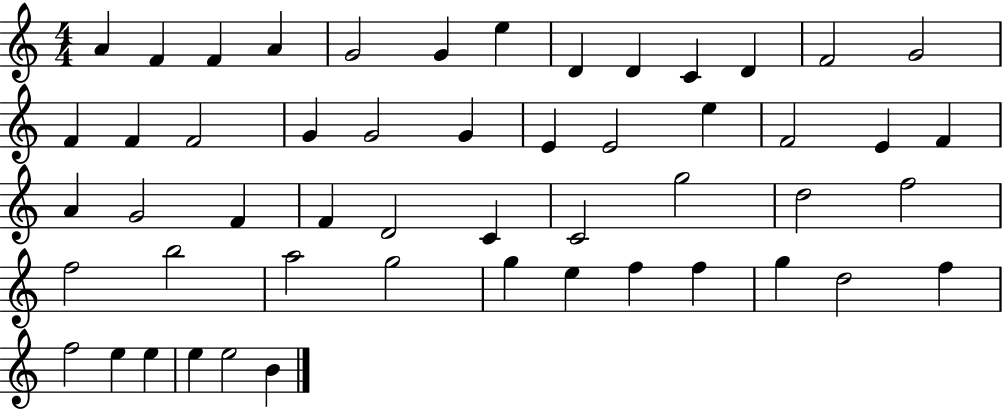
X:1
T:
M:4/4
L:1/8
K:C
A2 F2 F2 A2 | G4 G2 e2 | D2 D2 C2 D2 | F4 G4 |
F2 F2 F4 | G2 G4 G2 | E2 E4 e2 | F4 E2 F2 |
A2 G4 F2 | F2 D4 C2 | C4 g4 | d4 f4 |
f4 b4 | a4 g4 | g2 e2 f2 f2 | g2 d4 f2 |
f4 e2 e2 | e2 e4 B2 |]